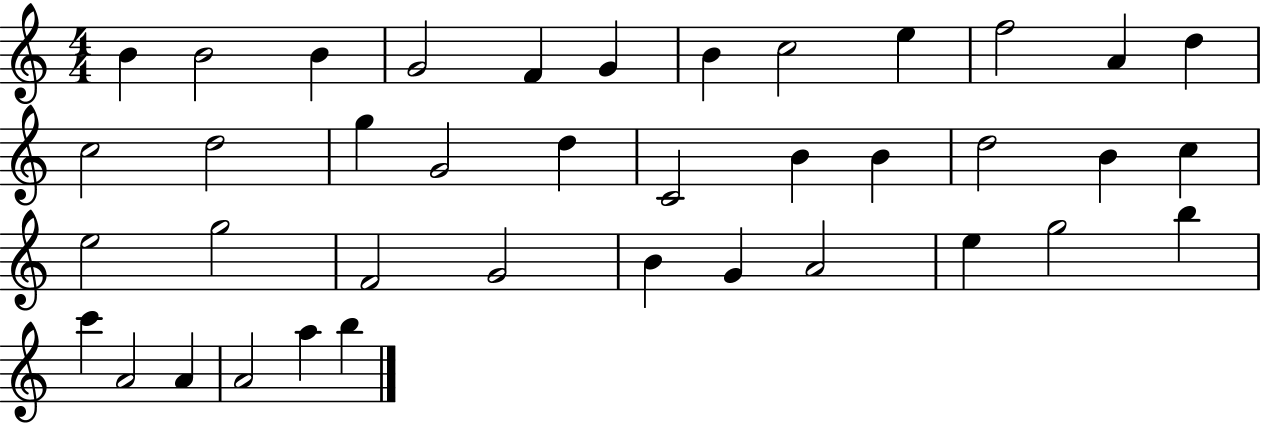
{
  \clef treble
  \numericTimeSignature
  \time 4/4
  \key c \major
  b'4 b'2 b'4 | g'2 f'4 g'4 | b'4 c''2 e''4 | f''2 a'4 d''4 | \break c''2 d''2 | g''4 g'2 d''4 | c'2 b'4 b'4 | d''2 b'4 c''4 | \break e''2 g''2 | f'2 g'2 | b'4 g'4 a'2 | e''4 g''2 b''4 | \break c'''4 a'2 a'4 | a'2 a''4 b''4 | \bar "|."
}